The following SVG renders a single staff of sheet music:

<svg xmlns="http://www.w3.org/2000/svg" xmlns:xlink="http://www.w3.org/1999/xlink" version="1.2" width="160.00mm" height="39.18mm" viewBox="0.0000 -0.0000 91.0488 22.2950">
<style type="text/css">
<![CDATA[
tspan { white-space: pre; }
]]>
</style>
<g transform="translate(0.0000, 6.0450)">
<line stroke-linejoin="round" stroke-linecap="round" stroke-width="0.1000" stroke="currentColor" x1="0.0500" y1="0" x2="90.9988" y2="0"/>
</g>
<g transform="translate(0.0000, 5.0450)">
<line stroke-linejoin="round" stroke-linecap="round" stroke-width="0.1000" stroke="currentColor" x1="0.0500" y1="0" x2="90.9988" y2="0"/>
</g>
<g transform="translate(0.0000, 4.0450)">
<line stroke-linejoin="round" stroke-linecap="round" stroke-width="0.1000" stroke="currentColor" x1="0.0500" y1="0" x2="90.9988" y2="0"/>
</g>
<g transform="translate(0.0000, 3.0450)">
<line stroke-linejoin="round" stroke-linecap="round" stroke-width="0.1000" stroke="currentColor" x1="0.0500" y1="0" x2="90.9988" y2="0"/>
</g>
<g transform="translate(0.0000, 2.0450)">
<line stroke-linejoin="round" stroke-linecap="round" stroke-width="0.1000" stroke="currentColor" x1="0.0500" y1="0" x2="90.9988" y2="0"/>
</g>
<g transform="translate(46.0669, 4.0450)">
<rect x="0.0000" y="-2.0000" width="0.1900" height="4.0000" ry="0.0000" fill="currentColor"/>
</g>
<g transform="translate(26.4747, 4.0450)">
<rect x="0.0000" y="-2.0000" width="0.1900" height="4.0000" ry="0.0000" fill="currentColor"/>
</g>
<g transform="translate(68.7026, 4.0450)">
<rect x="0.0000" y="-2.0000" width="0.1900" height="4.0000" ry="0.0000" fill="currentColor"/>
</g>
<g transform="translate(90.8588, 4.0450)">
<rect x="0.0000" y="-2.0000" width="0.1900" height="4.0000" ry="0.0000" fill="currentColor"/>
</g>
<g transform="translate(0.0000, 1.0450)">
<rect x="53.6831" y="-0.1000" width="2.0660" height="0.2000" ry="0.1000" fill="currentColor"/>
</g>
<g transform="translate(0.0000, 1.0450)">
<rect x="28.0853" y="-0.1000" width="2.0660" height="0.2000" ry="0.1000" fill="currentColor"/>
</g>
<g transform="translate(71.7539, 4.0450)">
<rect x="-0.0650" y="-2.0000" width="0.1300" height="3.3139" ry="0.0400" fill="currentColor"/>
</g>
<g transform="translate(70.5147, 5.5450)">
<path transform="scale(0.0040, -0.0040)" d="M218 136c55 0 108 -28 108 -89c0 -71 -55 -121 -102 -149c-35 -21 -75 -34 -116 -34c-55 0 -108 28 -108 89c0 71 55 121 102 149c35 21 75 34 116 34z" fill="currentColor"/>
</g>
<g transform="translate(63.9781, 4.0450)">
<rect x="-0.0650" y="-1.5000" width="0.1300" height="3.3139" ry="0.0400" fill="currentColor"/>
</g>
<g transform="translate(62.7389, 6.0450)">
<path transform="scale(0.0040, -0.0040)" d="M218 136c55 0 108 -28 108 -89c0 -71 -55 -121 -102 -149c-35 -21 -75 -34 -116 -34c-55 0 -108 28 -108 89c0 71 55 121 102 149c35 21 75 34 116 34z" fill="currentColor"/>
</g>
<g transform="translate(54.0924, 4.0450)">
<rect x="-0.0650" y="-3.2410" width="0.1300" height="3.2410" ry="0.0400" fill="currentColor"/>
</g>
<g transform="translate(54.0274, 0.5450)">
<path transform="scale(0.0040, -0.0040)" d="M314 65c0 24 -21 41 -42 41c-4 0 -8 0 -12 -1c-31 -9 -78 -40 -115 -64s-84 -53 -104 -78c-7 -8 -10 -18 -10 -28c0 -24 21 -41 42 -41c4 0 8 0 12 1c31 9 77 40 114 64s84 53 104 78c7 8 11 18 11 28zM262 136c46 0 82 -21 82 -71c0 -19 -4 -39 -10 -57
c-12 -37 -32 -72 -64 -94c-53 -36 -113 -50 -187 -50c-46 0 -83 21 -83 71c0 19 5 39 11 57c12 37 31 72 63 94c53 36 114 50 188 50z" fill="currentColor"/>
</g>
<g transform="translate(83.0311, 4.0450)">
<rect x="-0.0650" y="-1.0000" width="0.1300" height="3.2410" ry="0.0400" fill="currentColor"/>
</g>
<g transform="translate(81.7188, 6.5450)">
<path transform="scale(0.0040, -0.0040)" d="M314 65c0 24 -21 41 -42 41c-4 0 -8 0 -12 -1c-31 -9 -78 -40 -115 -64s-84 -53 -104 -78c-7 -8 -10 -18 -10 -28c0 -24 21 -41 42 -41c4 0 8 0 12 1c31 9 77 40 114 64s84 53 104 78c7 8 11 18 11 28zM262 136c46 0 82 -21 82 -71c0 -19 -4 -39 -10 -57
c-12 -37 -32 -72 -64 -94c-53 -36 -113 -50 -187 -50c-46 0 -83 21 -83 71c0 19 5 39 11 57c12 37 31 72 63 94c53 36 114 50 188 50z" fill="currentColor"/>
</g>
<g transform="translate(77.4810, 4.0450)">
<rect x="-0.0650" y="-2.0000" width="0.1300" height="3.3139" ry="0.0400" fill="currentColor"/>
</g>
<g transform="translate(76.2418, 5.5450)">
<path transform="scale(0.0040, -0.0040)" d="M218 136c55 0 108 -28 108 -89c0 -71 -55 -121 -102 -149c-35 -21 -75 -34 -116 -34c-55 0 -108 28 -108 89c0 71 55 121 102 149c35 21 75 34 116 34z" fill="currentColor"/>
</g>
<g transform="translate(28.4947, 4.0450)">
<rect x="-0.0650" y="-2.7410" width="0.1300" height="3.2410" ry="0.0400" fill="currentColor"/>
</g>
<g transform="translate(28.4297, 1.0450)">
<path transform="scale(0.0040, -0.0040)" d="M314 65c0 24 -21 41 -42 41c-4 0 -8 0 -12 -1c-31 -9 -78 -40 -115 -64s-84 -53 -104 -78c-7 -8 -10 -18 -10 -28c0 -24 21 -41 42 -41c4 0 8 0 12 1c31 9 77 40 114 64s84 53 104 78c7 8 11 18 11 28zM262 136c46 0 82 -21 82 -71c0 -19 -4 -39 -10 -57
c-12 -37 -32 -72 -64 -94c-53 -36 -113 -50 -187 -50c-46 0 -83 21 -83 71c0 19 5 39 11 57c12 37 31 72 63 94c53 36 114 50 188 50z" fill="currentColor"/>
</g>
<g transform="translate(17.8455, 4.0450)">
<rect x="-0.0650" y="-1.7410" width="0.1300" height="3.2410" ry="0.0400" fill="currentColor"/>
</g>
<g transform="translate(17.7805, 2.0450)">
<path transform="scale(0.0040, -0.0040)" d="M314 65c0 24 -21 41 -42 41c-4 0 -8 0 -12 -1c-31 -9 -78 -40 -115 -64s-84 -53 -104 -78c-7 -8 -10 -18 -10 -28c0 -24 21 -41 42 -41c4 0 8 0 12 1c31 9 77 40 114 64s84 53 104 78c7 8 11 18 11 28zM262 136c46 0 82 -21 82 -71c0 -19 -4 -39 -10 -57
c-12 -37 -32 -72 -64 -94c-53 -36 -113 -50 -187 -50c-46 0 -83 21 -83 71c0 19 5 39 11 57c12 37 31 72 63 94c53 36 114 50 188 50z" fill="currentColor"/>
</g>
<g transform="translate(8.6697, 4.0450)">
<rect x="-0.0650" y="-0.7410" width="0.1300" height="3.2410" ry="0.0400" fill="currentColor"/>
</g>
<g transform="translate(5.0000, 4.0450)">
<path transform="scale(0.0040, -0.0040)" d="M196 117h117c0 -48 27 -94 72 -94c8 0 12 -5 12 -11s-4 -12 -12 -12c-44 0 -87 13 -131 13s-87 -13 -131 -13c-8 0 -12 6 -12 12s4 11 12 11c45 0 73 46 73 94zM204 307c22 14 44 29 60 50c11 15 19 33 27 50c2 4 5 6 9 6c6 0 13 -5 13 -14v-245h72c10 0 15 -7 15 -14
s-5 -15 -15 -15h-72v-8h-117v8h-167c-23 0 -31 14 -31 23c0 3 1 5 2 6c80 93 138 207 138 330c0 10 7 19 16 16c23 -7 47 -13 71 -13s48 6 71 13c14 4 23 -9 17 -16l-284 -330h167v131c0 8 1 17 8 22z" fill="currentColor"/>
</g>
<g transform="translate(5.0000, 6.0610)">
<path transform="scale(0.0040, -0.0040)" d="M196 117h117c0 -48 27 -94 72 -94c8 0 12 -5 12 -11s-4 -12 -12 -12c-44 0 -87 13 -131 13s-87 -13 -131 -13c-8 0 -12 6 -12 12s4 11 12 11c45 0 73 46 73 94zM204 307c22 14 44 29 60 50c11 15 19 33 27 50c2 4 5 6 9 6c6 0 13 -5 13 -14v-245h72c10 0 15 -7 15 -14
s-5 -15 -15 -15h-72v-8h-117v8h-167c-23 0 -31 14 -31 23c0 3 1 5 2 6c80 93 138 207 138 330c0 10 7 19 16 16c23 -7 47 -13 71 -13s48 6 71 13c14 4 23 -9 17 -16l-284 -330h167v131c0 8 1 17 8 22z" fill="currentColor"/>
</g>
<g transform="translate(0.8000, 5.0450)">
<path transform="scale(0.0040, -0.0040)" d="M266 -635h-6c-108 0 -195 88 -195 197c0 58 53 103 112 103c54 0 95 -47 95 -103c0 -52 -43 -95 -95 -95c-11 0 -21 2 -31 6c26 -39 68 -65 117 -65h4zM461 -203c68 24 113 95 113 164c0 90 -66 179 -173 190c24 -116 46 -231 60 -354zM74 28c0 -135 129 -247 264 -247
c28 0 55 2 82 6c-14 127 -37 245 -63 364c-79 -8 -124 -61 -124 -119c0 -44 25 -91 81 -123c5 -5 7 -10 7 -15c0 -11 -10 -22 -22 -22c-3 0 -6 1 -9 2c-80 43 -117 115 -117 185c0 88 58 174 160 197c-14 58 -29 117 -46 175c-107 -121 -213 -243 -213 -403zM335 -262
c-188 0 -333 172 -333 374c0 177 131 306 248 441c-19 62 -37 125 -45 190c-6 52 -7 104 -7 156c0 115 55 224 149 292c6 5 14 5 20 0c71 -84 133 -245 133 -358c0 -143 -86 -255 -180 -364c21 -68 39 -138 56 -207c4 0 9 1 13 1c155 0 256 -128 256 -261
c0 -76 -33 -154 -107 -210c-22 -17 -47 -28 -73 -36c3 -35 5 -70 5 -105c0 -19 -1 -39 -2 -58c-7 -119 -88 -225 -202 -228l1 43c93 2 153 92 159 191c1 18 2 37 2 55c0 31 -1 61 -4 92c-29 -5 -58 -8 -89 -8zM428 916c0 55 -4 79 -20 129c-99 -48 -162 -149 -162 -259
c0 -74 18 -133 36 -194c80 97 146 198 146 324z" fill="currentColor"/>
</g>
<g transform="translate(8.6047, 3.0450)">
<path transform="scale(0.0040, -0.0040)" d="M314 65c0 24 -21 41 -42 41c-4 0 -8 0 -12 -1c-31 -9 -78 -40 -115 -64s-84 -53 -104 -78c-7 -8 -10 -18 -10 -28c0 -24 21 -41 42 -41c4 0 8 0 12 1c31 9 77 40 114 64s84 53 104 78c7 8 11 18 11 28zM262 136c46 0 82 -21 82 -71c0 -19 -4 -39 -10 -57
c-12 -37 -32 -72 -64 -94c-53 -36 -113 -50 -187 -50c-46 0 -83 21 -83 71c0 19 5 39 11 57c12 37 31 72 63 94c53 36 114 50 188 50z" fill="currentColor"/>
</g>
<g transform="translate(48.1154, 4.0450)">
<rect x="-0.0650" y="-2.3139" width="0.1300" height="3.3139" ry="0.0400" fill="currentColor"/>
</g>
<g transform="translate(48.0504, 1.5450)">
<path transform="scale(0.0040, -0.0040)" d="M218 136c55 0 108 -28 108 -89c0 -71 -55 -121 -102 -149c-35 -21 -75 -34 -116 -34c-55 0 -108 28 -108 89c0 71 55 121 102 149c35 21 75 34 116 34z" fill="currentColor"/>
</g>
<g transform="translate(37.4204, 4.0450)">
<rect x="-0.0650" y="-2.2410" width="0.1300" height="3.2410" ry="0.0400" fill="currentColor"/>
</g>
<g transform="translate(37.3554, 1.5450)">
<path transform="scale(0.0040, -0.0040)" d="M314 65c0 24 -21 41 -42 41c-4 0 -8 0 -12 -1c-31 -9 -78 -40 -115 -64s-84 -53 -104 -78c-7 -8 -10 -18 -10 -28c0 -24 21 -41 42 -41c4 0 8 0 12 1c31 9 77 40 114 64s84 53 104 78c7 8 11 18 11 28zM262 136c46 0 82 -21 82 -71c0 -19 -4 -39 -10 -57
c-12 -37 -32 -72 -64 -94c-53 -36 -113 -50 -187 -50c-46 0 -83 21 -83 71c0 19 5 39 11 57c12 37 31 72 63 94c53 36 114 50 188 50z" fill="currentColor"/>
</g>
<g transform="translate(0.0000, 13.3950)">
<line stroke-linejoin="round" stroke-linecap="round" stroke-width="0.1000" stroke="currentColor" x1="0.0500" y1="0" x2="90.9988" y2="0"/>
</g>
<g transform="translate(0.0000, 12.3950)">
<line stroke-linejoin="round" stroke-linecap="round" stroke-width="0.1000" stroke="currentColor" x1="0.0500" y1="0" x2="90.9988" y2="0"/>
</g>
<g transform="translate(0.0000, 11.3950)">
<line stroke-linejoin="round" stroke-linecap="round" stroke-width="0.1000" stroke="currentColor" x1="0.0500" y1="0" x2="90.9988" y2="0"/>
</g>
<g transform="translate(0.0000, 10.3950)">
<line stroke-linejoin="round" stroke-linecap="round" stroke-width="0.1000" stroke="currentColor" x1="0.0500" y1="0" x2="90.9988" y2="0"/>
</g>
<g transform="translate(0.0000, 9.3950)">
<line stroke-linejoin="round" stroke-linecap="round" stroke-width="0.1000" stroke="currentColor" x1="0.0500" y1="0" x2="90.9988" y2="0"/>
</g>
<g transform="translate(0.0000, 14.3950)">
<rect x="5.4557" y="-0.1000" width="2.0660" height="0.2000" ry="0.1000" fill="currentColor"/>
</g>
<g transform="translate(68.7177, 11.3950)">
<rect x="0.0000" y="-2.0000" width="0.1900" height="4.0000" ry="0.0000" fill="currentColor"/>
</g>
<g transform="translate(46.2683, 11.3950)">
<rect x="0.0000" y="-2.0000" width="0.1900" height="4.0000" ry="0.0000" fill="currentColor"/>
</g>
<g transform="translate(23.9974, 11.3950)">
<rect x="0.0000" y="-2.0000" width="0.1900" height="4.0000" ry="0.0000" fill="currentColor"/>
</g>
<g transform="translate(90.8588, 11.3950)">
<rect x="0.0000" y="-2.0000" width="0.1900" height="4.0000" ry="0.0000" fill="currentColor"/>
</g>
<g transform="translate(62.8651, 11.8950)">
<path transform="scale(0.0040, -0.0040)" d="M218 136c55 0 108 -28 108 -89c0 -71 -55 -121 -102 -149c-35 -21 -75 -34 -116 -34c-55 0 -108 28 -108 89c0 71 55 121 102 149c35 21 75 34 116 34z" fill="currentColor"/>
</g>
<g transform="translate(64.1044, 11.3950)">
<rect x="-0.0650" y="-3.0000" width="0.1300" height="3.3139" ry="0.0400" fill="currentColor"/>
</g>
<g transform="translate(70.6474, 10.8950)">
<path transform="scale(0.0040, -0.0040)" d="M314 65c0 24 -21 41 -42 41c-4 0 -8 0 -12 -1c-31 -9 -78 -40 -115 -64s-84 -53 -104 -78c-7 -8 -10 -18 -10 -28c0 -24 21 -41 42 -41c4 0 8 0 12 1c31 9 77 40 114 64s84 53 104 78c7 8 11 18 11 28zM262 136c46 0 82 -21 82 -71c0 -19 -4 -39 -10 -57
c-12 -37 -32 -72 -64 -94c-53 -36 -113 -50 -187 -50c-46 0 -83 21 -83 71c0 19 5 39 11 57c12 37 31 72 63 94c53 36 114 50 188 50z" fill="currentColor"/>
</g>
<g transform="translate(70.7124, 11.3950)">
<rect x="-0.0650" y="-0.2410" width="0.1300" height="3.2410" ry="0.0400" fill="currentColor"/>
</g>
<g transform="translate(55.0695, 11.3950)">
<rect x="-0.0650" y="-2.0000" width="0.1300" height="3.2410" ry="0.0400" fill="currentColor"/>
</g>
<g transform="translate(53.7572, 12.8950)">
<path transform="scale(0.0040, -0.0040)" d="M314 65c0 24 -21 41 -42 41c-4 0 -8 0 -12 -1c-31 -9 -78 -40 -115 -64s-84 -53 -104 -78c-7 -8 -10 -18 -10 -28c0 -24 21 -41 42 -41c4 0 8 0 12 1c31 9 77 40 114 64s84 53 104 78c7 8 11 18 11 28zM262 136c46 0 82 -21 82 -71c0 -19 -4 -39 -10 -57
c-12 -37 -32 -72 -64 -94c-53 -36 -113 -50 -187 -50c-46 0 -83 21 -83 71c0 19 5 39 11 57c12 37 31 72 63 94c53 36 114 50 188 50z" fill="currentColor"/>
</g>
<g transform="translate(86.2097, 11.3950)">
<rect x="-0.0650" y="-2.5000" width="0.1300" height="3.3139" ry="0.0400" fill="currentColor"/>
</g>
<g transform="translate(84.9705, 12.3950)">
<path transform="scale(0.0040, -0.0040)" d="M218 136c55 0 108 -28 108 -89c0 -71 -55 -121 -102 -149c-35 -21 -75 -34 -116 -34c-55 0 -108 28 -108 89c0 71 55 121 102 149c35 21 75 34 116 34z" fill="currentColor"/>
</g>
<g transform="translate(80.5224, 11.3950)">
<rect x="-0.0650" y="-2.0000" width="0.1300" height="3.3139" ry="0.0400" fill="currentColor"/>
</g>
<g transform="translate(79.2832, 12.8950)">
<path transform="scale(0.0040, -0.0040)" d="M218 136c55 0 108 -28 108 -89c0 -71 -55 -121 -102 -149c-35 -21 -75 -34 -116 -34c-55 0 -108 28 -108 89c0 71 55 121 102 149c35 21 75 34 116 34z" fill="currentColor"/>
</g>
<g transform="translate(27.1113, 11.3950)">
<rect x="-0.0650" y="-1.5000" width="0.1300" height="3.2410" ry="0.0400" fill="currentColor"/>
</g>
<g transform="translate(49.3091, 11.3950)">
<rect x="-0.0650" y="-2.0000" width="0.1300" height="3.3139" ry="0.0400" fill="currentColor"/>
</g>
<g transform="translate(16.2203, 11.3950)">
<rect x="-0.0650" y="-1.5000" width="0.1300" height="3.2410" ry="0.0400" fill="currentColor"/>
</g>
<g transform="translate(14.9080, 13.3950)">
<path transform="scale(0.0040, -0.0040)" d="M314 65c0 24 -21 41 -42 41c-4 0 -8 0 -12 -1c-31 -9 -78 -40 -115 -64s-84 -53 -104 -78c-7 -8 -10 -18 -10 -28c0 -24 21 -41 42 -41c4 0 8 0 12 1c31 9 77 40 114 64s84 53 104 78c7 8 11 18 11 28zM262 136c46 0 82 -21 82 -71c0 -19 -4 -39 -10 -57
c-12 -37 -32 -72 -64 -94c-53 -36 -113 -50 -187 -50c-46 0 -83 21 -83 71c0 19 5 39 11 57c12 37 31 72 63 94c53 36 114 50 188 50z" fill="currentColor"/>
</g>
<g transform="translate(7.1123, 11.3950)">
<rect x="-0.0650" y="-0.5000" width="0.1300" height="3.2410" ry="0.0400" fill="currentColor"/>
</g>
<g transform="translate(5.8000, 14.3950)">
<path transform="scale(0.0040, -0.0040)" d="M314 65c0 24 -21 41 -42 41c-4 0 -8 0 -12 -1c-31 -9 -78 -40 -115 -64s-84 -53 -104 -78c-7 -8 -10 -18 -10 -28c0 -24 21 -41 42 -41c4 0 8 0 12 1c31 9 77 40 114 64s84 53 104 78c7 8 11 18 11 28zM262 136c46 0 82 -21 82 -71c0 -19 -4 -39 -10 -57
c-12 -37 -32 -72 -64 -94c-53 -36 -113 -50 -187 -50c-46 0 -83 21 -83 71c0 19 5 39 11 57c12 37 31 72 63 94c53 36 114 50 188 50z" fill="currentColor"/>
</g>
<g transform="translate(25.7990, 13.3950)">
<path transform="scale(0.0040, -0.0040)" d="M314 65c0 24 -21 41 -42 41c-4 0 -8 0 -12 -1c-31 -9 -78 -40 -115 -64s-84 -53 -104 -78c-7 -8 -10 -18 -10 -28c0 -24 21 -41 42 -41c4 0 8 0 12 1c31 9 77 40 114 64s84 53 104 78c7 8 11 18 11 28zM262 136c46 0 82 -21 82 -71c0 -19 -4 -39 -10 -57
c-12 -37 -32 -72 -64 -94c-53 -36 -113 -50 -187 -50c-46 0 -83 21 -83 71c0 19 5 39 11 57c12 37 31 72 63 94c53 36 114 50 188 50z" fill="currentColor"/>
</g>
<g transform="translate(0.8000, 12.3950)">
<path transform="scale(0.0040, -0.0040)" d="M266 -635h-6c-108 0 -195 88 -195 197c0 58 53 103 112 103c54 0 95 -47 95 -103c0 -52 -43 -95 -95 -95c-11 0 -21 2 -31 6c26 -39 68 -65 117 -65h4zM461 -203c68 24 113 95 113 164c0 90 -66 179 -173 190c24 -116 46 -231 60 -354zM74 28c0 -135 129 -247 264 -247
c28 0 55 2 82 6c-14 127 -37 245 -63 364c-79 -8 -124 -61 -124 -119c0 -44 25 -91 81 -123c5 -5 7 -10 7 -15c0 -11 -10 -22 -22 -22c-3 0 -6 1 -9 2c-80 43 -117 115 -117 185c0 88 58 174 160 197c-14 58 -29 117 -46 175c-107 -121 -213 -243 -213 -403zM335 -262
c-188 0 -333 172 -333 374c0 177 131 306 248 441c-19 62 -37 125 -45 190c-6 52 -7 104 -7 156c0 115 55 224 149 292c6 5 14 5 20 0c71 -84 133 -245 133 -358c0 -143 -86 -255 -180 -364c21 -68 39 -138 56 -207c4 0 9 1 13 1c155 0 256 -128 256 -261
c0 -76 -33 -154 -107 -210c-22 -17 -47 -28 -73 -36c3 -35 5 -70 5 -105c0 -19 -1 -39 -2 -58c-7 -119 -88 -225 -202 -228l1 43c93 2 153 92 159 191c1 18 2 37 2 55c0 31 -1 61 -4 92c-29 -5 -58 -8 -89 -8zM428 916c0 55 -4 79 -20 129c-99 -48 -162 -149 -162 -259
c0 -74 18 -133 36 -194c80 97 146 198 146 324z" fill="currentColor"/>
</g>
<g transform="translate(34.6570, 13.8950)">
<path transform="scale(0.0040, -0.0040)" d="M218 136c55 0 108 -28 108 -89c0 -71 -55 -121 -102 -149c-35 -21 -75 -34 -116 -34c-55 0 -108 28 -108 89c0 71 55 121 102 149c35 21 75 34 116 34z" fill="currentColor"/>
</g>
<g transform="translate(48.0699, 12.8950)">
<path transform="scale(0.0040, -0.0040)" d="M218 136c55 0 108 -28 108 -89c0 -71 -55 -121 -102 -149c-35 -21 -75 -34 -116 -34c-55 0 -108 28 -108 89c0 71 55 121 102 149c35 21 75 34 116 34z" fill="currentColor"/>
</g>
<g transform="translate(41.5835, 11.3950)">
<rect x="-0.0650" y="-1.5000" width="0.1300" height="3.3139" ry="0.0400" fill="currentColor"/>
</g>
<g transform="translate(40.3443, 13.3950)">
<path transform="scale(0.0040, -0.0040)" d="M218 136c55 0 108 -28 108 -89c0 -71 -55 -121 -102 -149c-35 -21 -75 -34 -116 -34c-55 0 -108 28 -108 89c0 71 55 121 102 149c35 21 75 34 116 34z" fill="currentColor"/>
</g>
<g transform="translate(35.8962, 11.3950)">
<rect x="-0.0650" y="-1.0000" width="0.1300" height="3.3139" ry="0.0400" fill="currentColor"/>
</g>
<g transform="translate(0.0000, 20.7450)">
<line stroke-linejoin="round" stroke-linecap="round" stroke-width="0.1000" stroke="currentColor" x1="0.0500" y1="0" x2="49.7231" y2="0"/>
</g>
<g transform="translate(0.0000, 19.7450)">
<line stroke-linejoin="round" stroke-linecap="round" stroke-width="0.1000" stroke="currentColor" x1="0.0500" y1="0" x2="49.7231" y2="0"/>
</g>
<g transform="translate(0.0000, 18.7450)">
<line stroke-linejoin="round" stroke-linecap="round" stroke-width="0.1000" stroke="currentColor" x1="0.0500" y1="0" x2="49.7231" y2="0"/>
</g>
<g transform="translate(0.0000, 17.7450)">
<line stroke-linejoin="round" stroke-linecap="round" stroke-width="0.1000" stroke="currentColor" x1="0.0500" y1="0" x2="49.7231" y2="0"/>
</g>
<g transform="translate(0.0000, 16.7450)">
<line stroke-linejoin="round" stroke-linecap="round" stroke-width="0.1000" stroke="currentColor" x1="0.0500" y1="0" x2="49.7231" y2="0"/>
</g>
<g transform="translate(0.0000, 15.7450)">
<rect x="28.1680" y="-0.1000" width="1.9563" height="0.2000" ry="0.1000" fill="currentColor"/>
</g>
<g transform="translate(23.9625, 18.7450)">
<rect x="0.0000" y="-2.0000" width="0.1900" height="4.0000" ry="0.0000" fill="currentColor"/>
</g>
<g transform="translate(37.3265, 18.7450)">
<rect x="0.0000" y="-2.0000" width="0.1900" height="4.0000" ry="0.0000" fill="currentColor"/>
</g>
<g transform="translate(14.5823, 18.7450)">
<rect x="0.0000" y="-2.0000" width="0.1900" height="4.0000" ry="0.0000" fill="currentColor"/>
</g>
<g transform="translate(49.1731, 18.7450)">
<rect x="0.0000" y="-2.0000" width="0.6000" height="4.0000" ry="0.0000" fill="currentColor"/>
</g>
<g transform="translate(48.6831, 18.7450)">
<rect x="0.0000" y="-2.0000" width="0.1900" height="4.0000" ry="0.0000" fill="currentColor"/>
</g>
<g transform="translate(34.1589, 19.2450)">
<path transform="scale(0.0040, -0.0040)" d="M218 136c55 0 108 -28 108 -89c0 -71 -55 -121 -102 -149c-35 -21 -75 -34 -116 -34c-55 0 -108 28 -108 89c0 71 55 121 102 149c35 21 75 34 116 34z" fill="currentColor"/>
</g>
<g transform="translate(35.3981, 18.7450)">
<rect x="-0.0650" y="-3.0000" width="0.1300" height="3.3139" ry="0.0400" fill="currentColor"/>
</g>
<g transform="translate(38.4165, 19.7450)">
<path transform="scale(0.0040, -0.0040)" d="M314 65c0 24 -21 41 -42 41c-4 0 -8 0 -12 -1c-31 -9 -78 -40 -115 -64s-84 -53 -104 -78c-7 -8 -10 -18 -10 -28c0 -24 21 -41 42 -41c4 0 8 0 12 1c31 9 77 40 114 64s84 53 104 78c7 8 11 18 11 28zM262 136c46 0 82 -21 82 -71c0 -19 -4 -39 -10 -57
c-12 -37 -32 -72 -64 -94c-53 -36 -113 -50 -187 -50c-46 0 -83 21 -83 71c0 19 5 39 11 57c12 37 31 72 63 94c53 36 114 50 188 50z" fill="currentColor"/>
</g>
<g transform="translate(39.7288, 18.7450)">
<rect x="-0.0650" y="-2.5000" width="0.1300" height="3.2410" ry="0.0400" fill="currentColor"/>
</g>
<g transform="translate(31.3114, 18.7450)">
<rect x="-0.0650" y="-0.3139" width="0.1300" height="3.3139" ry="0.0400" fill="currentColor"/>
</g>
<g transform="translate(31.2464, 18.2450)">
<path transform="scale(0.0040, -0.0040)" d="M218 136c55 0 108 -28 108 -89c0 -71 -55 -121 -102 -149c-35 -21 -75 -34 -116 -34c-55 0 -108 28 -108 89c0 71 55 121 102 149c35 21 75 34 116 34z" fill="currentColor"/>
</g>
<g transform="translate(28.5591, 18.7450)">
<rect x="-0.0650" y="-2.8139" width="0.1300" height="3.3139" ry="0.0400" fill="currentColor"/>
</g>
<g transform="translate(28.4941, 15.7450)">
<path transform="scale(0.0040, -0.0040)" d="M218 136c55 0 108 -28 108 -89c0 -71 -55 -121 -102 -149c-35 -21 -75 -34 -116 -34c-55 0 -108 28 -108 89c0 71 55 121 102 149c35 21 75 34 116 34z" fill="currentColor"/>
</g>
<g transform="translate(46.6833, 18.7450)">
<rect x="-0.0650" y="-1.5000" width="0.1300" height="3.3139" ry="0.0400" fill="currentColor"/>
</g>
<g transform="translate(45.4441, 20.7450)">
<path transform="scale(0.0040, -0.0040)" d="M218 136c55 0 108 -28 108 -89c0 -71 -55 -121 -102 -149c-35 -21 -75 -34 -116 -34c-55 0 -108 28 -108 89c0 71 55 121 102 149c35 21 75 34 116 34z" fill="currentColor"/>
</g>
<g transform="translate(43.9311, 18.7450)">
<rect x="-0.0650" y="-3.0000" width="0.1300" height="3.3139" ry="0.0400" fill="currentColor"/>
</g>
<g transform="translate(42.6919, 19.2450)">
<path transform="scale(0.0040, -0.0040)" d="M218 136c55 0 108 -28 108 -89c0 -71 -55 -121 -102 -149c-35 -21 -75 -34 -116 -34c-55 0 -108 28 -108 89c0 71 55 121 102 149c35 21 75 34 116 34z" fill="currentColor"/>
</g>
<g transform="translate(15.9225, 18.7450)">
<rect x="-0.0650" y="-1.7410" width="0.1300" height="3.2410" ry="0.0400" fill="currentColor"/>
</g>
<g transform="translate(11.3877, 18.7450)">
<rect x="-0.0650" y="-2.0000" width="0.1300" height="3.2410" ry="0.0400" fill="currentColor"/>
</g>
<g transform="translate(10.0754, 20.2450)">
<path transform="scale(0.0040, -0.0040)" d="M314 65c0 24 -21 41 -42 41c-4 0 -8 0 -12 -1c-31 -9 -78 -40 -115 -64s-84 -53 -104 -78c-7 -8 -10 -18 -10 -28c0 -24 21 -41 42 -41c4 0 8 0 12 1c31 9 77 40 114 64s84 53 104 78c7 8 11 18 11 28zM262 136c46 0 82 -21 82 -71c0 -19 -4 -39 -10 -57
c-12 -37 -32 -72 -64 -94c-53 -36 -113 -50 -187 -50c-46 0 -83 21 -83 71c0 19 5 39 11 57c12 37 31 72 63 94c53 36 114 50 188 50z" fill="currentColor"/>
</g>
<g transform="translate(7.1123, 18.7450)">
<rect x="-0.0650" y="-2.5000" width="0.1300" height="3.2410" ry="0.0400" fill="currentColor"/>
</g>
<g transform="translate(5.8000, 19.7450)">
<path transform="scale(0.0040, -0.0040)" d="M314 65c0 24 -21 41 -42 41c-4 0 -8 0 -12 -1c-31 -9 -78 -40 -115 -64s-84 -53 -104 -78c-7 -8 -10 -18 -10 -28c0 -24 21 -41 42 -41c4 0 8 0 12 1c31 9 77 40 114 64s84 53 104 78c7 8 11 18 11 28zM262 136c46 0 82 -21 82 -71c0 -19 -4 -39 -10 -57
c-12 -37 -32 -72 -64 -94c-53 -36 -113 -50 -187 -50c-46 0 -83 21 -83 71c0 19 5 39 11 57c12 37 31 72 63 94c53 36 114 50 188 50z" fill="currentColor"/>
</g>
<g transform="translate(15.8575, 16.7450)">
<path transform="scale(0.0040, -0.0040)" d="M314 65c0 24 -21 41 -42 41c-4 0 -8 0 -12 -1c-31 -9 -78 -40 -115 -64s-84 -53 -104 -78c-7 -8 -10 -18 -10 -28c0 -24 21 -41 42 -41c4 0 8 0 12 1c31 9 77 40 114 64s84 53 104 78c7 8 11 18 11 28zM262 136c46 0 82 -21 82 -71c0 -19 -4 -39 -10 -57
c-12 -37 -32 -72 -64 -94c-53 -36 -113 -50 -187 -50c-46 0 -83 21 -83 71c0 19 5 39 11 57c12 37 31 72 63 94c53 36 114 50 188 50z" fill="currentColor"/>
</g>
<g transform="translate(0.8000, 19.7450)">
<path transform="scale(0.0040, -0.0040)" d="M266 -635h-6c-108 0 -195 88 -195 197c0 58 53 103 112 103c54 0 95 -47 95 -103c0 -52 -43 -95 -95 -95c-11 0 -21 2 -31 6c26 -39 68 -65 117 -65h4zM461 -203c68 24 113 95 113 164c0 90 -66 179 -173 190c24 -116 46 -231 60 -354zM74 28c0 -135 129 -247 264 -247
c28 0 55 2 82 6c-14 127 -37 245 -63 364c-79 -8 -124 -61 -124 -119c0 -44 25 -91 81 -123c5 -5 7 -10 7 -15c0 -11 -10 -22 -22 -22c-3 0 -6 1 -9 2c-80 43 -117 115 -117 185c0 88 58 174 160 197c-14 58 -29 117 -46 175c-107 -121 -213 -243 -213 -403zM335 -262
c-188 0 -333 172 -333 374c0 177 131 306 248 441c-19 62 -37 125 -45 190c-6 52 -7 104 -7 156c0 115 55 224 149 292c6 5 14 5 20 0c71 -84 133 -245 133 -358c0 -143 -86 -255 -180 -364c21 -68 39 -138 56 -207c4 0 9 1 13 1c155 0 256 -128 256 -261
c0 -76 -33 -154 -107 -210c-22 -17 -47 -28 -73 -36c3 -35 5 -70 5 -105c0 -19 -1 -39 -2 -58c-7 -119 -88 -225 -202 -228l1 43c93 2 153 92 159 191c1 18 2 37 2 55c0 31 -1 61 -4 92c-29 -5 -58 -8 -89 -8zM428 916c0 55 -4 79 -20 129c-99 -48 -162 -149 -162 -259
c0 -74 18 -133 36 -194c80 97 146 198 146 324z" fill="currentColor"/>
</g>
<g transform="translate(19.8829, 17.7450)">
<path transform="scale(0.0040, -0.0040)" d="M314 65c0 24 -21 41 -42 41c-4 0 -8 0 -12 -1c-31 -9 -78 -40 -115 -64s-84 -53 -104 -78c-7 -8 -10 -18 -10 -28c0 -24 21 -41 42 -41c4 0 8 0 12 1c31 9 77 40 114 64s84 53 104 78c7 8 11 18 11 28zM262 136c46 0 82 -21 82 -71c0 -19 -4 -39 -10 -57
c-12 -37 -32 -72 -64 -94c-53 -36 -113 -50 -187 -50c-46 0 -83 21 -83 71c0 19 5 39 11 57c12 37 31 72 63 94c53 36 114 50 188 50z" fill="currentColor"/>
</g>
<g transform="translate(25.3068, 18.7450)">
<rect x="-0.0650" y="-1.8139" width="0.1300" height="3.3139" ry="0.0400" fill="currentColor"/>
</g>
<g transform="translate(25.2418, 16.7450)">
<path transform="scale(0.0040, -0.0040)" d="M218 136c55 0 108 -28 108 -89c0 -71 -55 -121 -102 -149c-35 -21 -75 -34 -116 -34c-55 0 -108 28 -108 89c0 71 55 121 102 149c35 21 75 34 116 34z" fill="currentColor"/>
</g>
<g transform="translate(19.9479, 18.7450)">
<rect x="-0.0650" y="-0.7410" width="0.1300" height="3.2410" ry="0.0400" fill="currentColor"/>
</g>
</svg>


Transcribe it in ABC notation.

X:1
T:
M:4/4
L:1/8
K:C
d4 f4 | a4 g4 | g2 b4 E2 | F2 F2 D4 |
C4 E4 | E4 D2 E2 | F2 F4 A2 | c4 F2 G2 |
G4 F4 | f4 d4 | f2 a2 c2 A2 | G4 A2 E2 |]